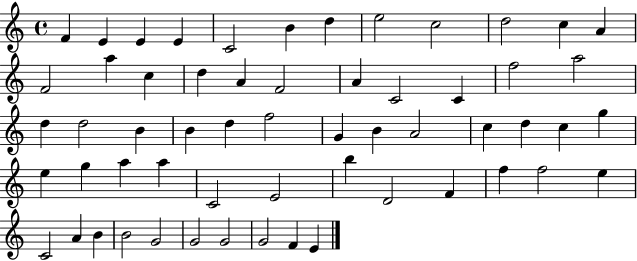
F4/q E4/q E4/q E4/q C4/h B4/q D5/q E5/h C5/h D5/h C5/q A4/q F4/h A5/q C5/q D5/q A4/q F4/h A4/q C4/h C4/q F5/h A5/h D5/q D5/h B4/q B4/q D5/q F5/h G4/q B4/q A4/h C5/q D5/q C5/q G5/q E5/q G5/q A5/q A5/q C4/h E4/h B5/q D4/h F4/q F5/q F5/h E5/q C4/h A4/q B4/q B4/h G4/h G4/h G4/h G4/h F4/q E4/q